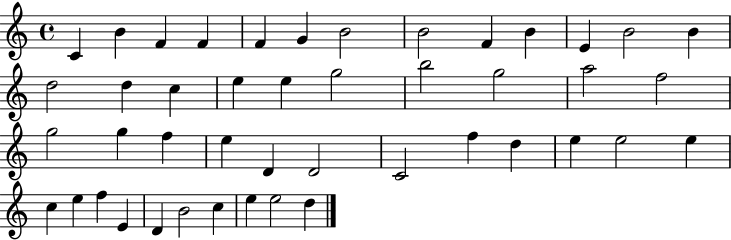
C4/q B4/q F4/q F4/q F4/q G4/q B4/h B4/h F4/q B4/q E4/q B4/h B4/q D5/h D5/q C5/q E5/q E5/q G5/h B5/h G5/h A5/h F5/h G5/h G5/q F5/q E5/q D4/q D4/h C4/h F5/q D5/q E5/q E5/h E5/q C5/q E5/q F5/q E4/q D4/q B4/h C5/q E5/q E5/h D5/q